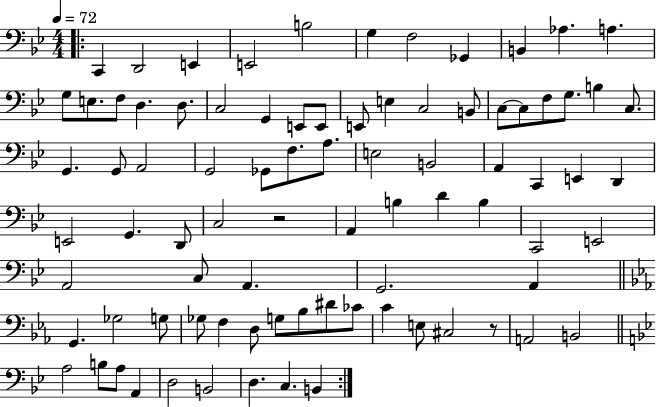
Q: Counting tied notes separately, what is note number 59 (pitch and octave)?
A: G2